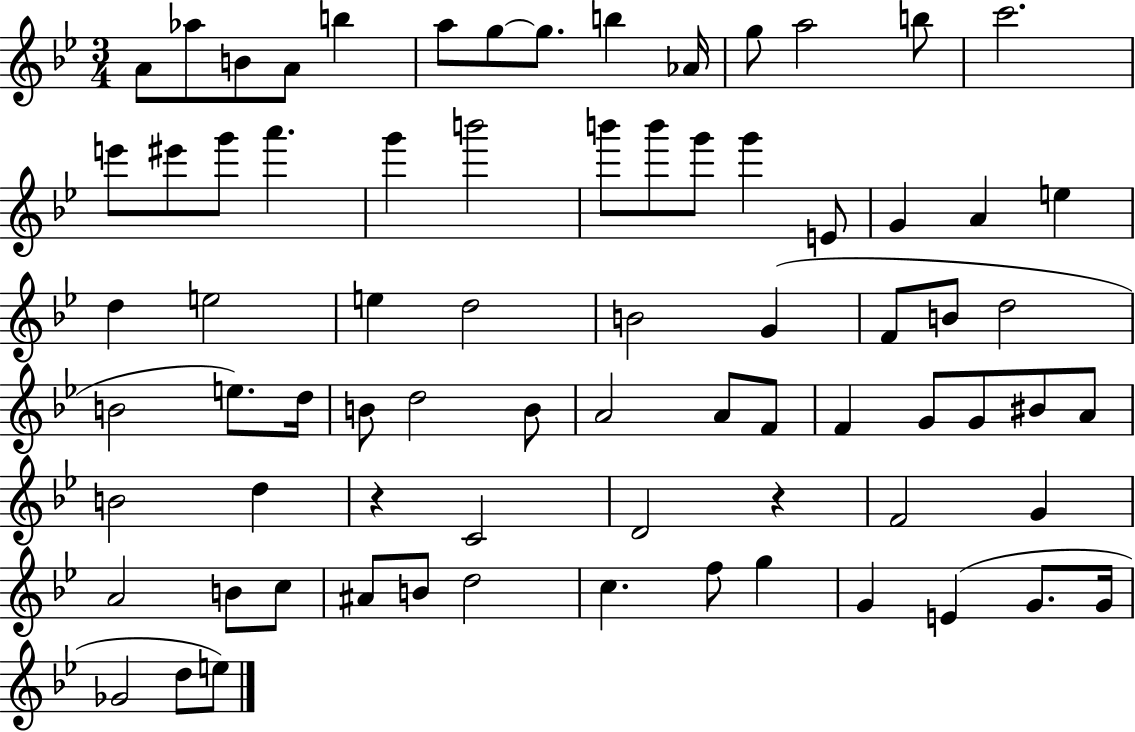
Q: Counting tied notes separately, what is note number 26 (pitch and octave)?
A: G4